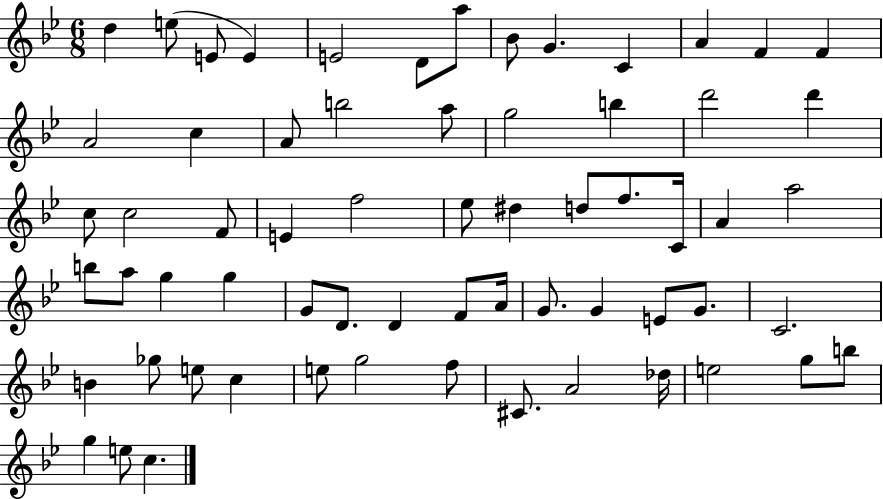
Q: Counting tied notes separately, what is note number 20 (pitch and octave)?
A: B5